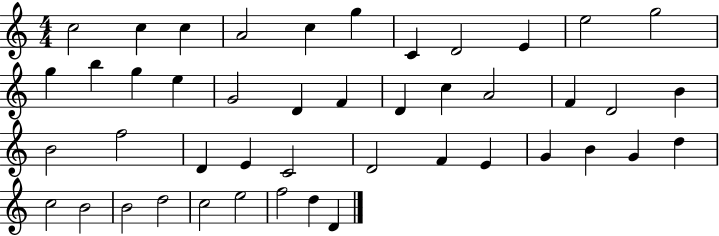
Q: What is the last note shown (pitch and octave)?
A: D4